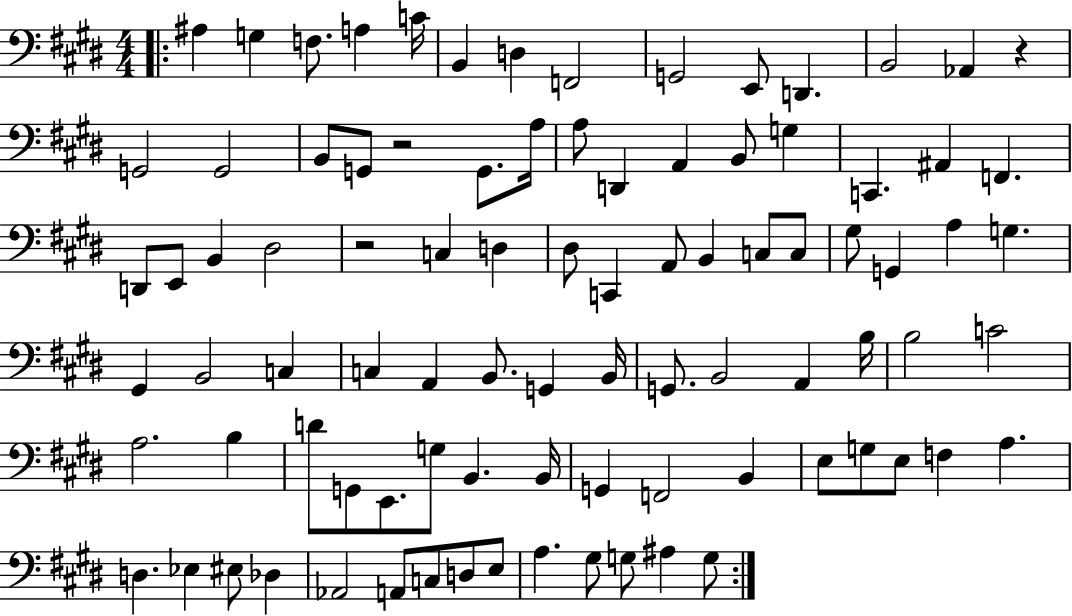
A#3/q G3/q F3/e. A3/q C4/s B2/q D3/q F2/h G2/h E2/e D2/q. B2/h Ab2/q R/q G2/h G2/h B2/e G2/e R/h G2/e. A3/s A3/e D2/q A2/q B2/e G3/q C2/q. A#2/q F2/q. D2/e E2/e B2/q D#3/h R/h C3/q D3/q D#3/e C2/q A2/e B2/q C3/e C3/e G#3/e G2/q A3/q G3/q. G#2/q B2/h C3/q C3/q A2/q B2/e. G2/q B2/s G2/e. B2/h A2/q B3/s B3/h C4/h A3/h. B3/q D4/e G2/e E2/e. G3/e B2/q. B2/s G2/q F2/h B2/q E3/e G3/e E3/e F3/q A3/q. D3/q. Eb3/q E#3/e Db3/q Ab2/h A2/e C3/e D3/e E3/e A3/q. G#3/e G3/e A#3/q G3/e